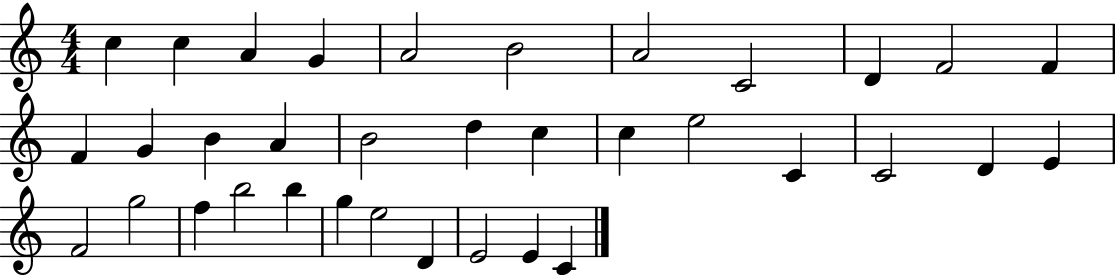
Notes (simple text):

C5/q C5/q A4/q G4/q A4/h B4/h A4/h C4/h D4/q F4/h F4/q F4/q G4/q B4/q A4/q B4/h D5/q C5/q C5/q E5/h C4/q C4/h D4/q E4/q F4/h G5/h F5/q B5/h B5/q G5/q E5/h D4/q E4/h E4/q C4/q